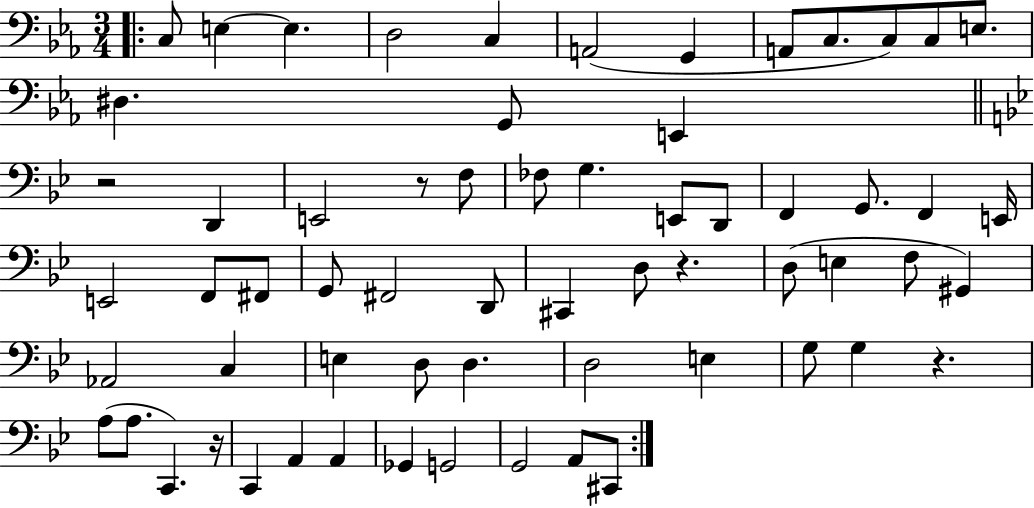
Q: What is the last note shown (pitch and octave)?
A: C#2